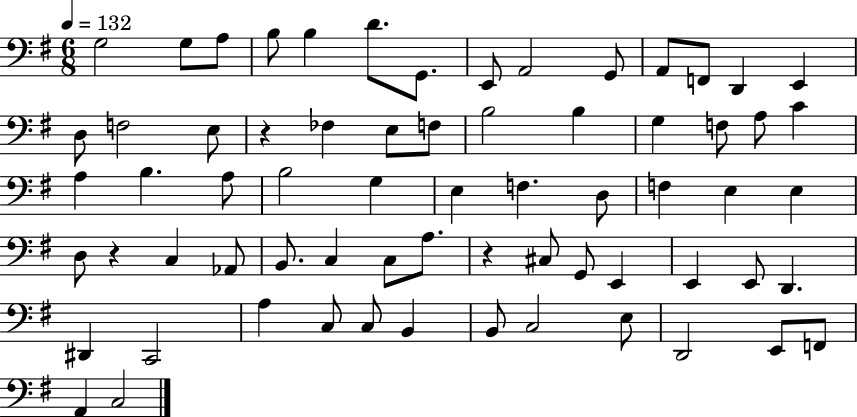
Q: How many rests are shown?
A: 3